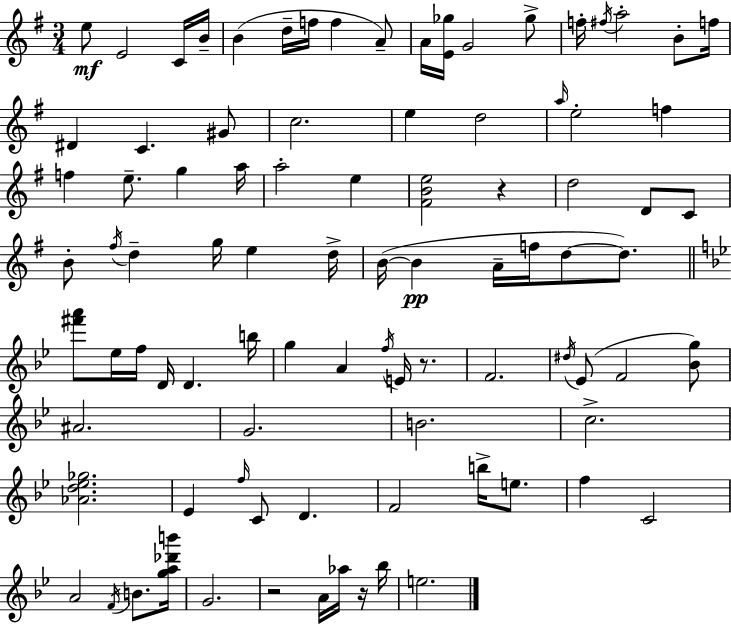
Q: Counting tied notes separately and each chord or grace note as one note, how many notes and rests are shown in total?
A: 91